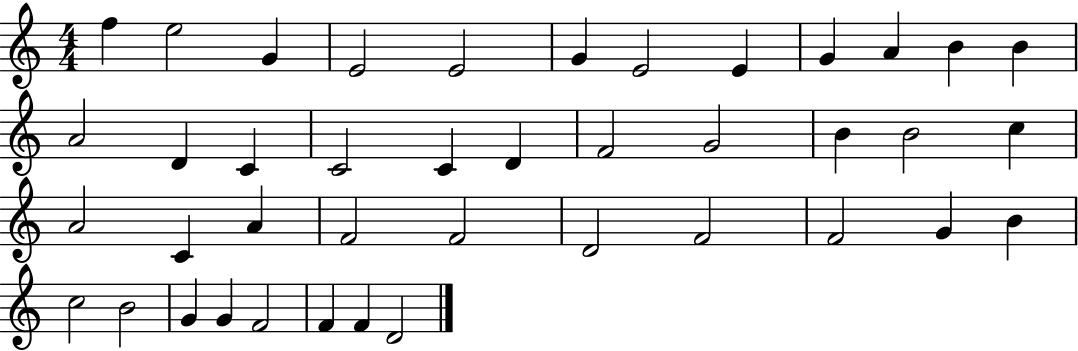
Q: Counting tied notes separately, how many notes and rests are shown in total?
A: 41